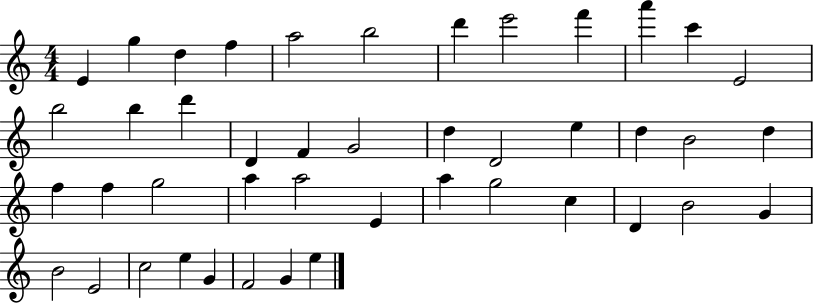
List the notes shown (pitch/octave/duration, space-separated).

E4/q G5/q D5/q F5/q A5/h B5/h D6/q E6/h F6/q A6/q C6/q E4/h B5/h B5/q D6/q D4/q F4/q G4/h D5/q D4/h E5/q D5/q B4/h D5/q F5/q F5/q G5/h A5/q A5/h E4/q A5/q G5/h C5/q D4/q B4/h G4/q B4/h E4/h C5/h E5/q G4/q F4/h G4/q E5/q